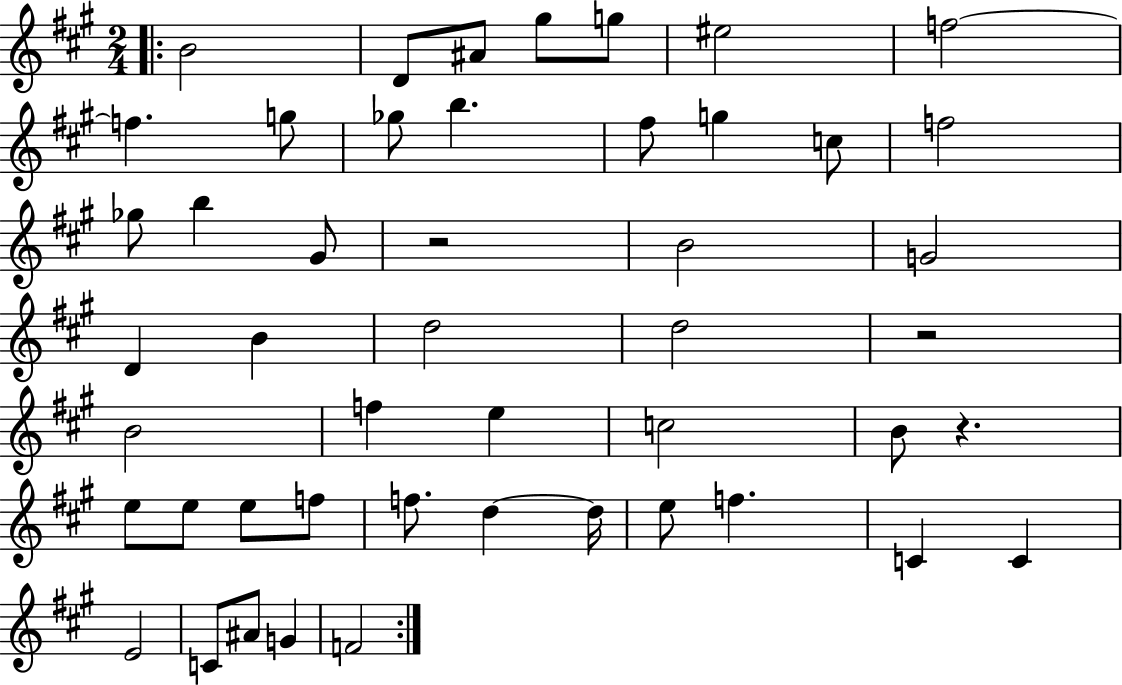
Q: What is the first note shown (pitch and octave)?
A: B4